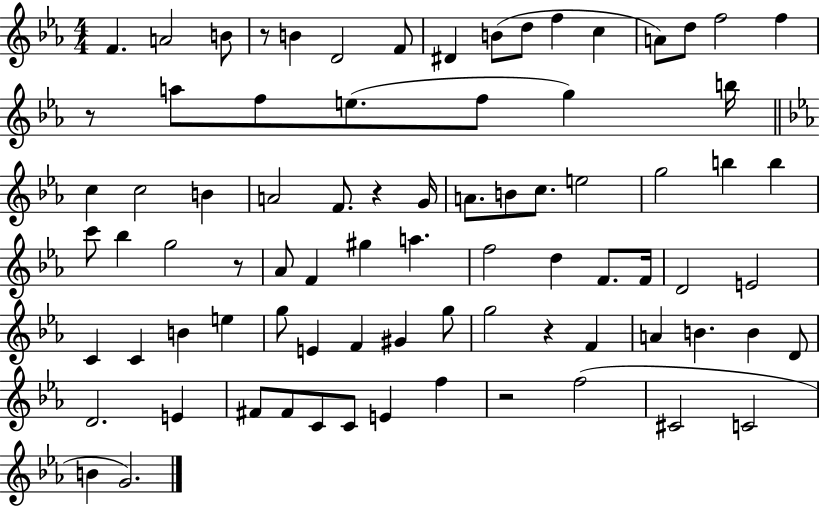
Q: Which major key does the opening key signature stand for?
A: Eb major